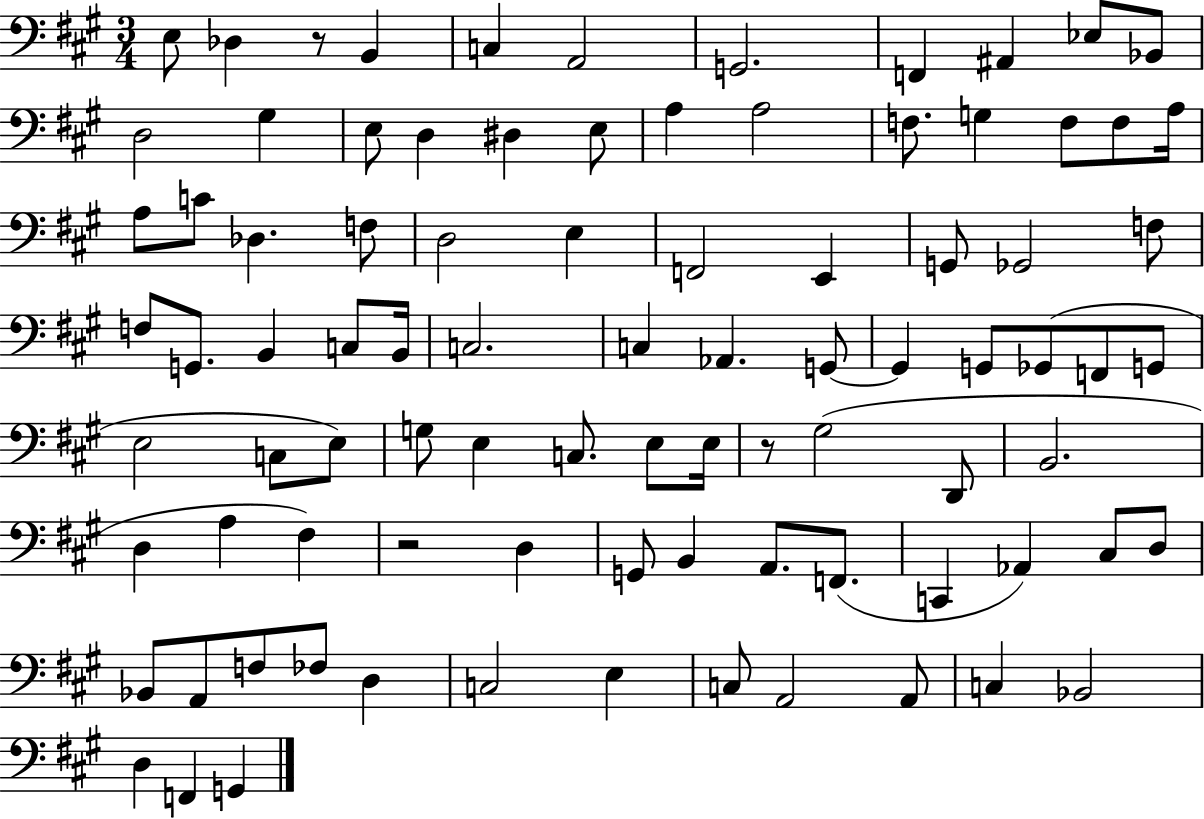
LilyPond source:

{
  \clef bass
  \numericTimeSignature
  \time 3/4
  \key a \major
  e8 des4 r8 b,4 | c4 a,2 | g,2. | f,4 ais,4 ees8 bes,8 | \break d2 gis4 | e8 d4 dis4 e8 | a4 a2 | f8. g4 f8 f8 a16 | \break a8 c'8 des4. f8 | d2 e4 | f,2 e,4 | g,8 ges,2 f8 | \break f8 g,8. b,4 c8 b,16 | c2. | c4 aes,4. g,8~ | g,4 g,8 ges,8( f,8 g,8 | \break e2 c8 e8) | g8 e4 c8. e8 e16 | r8 gis2( d,8 | b,2. | \break d4 a4 fis4) | r2 d4 | g,8 b,4 a,8. f,8.( | c,4 aes,4) cis8 d8 | \break bes,8 a,8 f8 fes8 d4 | c2 e4 | c8 a,2 a,8 | c4 bes,2 | \break d4 f,4 g,4 | \bar "|."
}